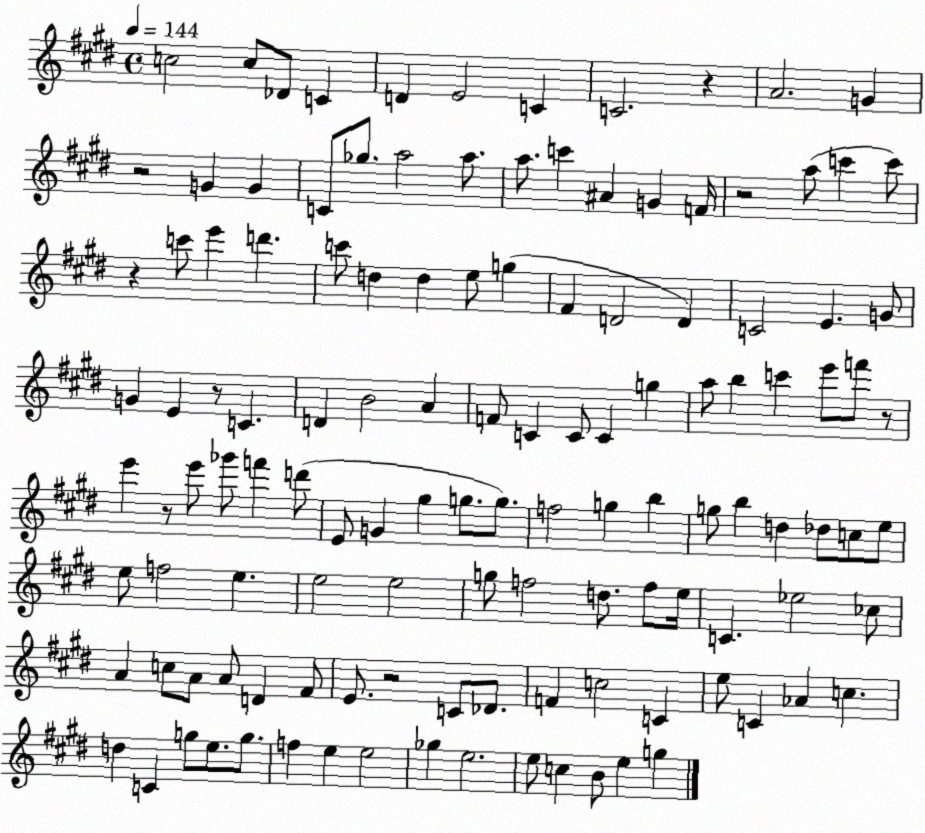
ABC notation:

X:1
T:
M:C
L:1/8
Q:1/4=144
K:E
=c4 =c _D =C2 | =D2 E4 =C2 | =C6 z2 | A6 =G2 |
z4 =G2 =G2 | =C _g3/2 a4 a3/2 | a3/2 =c'2 ^A2 =G2 =F/2 | z4 (a =c'2 =c') |
z2 =c' e'2 =d'3 | =c' =d2 =d2 e (=g2 | F2 =D4 =D2) | =C4 E3 =G |
=G2 E2 z =C3 | =D2 B4 A2 | =F =C2 =C =C2 =g2 | a b2 =c'2 e' =f' z |
e'2 z e' _g' =f'2 (=d' | E =G2 ^g2 =g3/2 =g3/2) | =f4 =g2 b2 | =g b2 =d2 _d =c e |
e =f4 e3 | e4 e4 | =g =f4 =d3/2 =f e/2 | =C3 _e4 _c |
A2 =c A A =D2 F | E3/2 z4 =C _D3/2 | =F2 =c4 =C2 | e =C2 _A2 =c3 |
=d2 =C2 =g e3/2 =g3/2 | =f2 e2 e4 | _g2 e6 | e =c2 B e2 =g2 |]